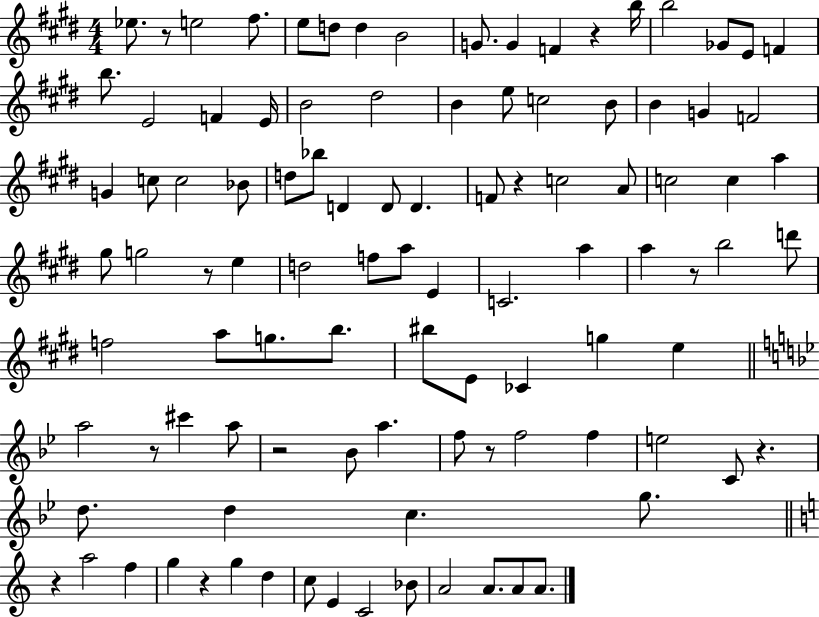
Eb5/e. R/e E5/h F#5/e. E5/e D5/e D5/q B4/h G4/e. G4/q F4/q R/q B5/s B5/h Gb4/e E4/e F4/q B5/e. E4/h F4/q E4/s B4/h D#5/h B4/q E5/e C5/h B4/e B4/q G4/q F4/h G4/q C5/e C5/h Bb4/e D5/e Bb5/e D4/q D4/e D4/q. F4/e R/q C5/h A4/e C5/h C5/q A5/q G#5/e G5/h R/e E5/q D5/h F5/e A5/e E4/q C4/h. A5/q A5/q R/e B5/h D6/e F5/h A5/e G5/e. B5/e. B#5/e E4/e Cb4/q G5/q E5/q A5/h R/e C#6/q A5/e R/h Bb4/e A5/q. F5/e R/e F5/h F5/q E5/h C4/e R/q. D5/e. D5/q C5/q. G5/e. R/q A5/h F5/q G5/q R/q G5/q D5/q C5/e E4/q C4/h Bb4/e A4/h A4/e. A4/e A4/e.